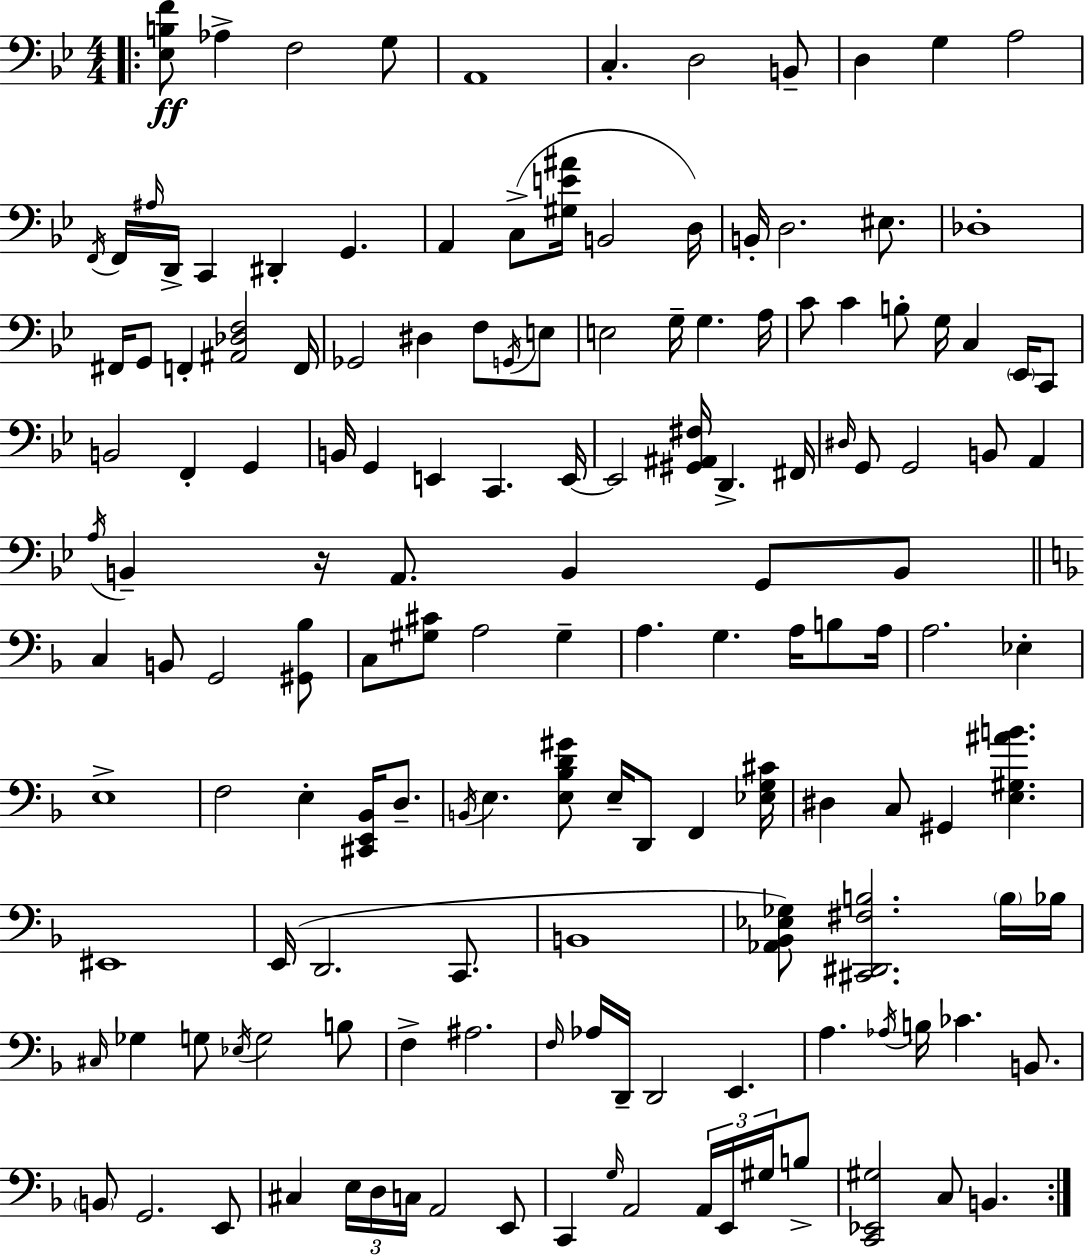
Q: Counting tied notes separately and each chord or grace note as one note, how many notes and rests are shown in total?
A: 149